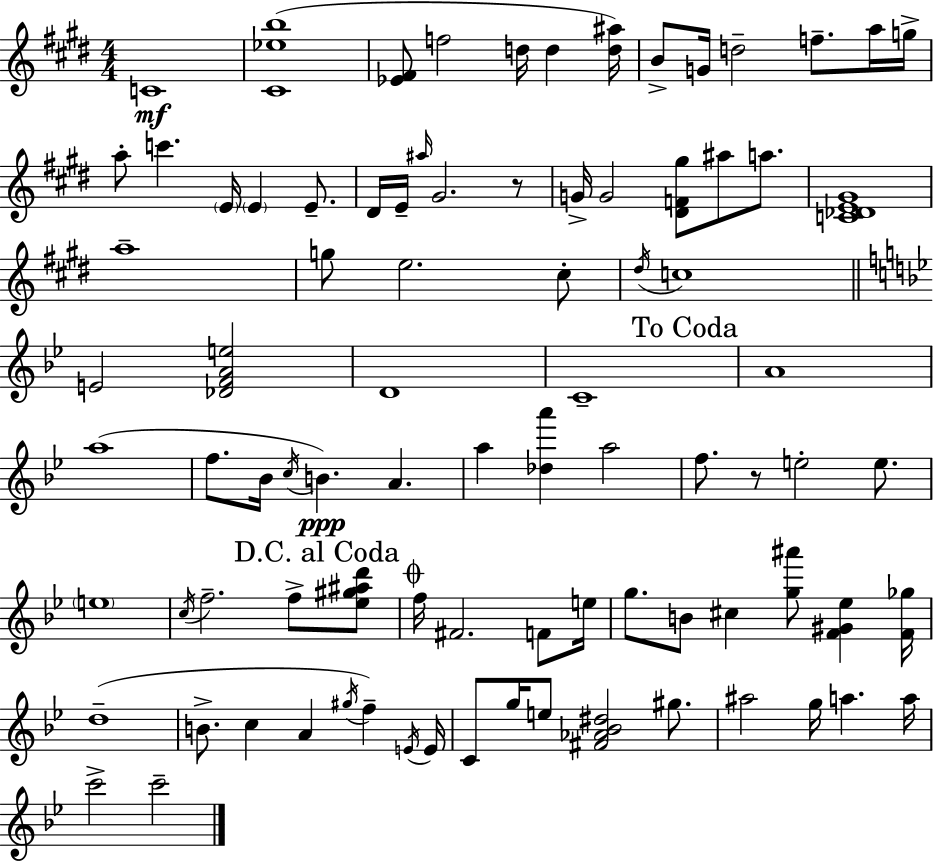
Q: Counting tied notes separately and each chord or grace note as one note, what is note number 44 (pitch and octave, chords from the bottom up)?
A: B4